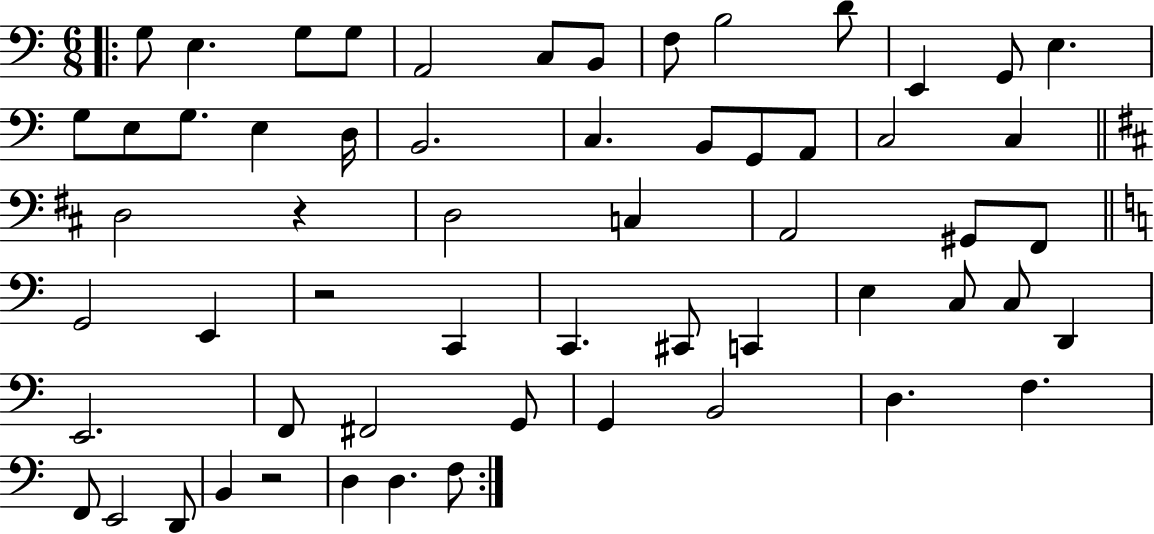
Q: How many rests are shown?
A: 3